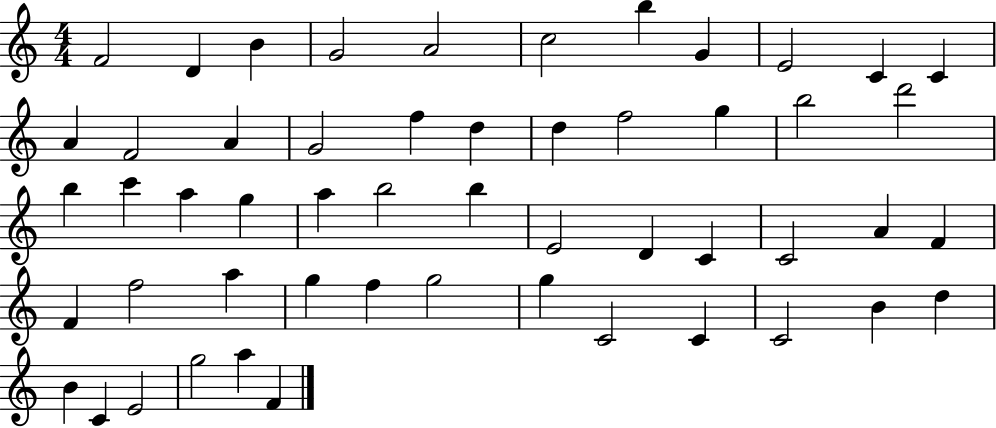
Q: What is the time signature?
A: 4/4